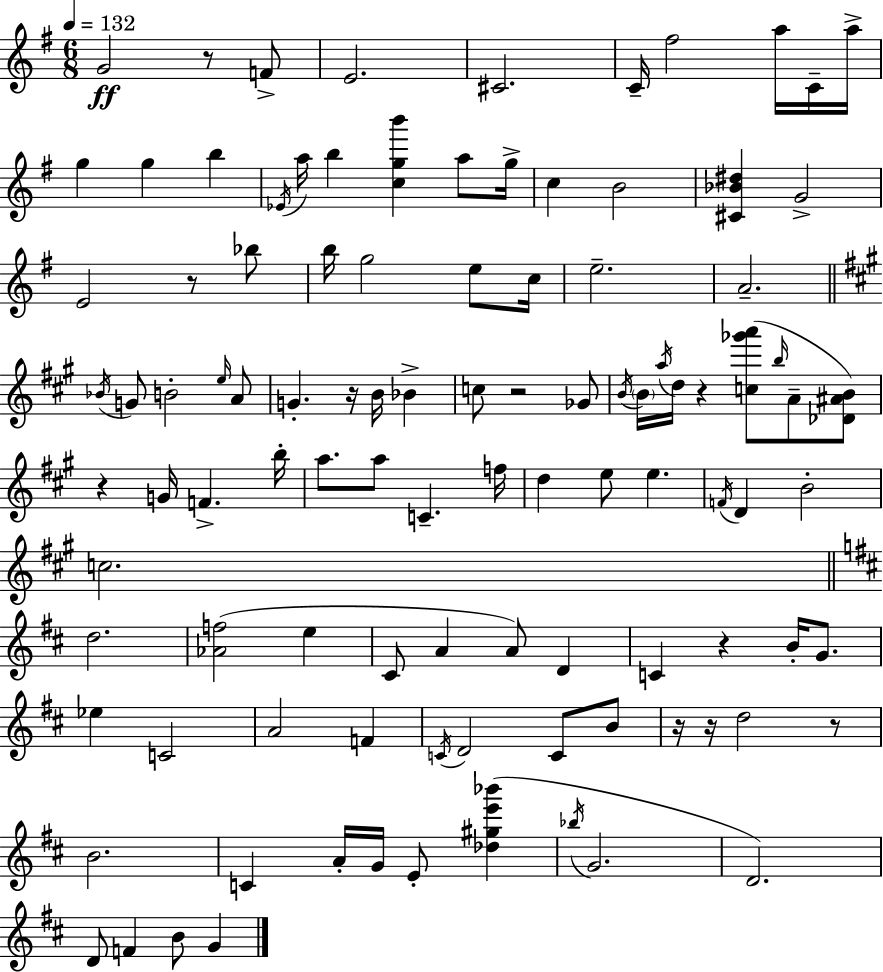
G4/h R/e F4/e E4/h. C#4/h. C4/s F#5/h A5/s C4/s A5/s G5/q G5/q B5/q {Eb4/s} A5/s B5/q [C5,G5,B6]/q A5/e G5/s C5/q B4/h [C#4,Bb4,D#5]/q G4/h E4/h R/e Bb5/e B5/s G5/h E5/e C5/s E5/h. A4/h. {Bb4/s} G4/e B4/h {E5/s} A4/e G4/q. R/s B4/s Bb4/q C5/e R/h Gb4/e {B4/s} B4/s {A5/s} D5/s R/q [C5,Gb6,A6]/e {B5/s} A4/e [Db4,A#4,B4]/e R/q G4/s F4/q. B5/s A5/e. A5/e C4/q. F5/s D5/q E5/e E5/q. {F4/s} D4/q B4/h C5/h. D5/h. [Ab4,F5]/h E5/q C#4/e A4/q A4/e D4/q C4/q R/q B4/s G4/e. Eb5/q C4/h A4/h F4/q {C4/s} D4/h C4/e B4/e R/s R/s D5/h R/e B4/h. C4/q A4/s G4/s E4/e [Db5,G#5,E6,Bb6]/q {Bb5/s} G4/h. D4/h. D4/e F4/q B4/e G4/q